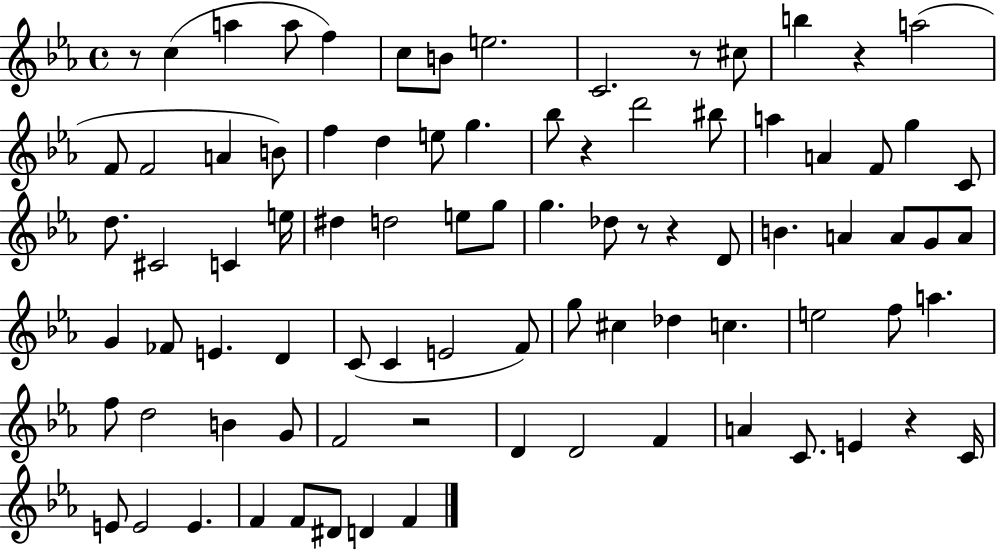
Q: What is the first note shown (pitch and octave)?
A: C5